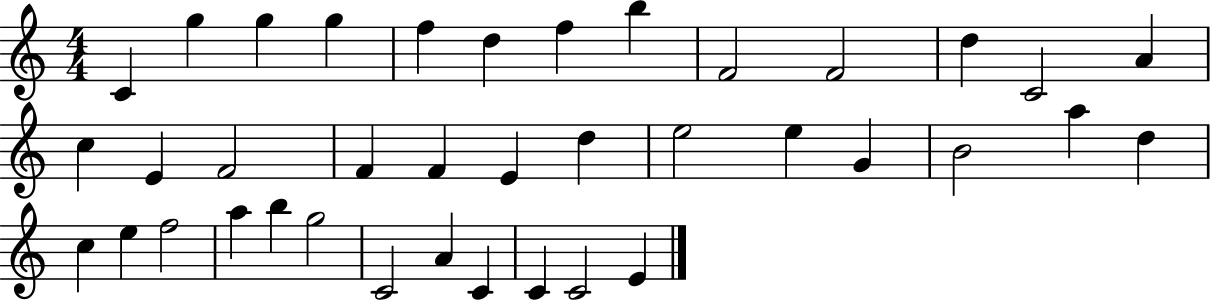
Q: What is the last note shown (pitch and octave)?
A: E4